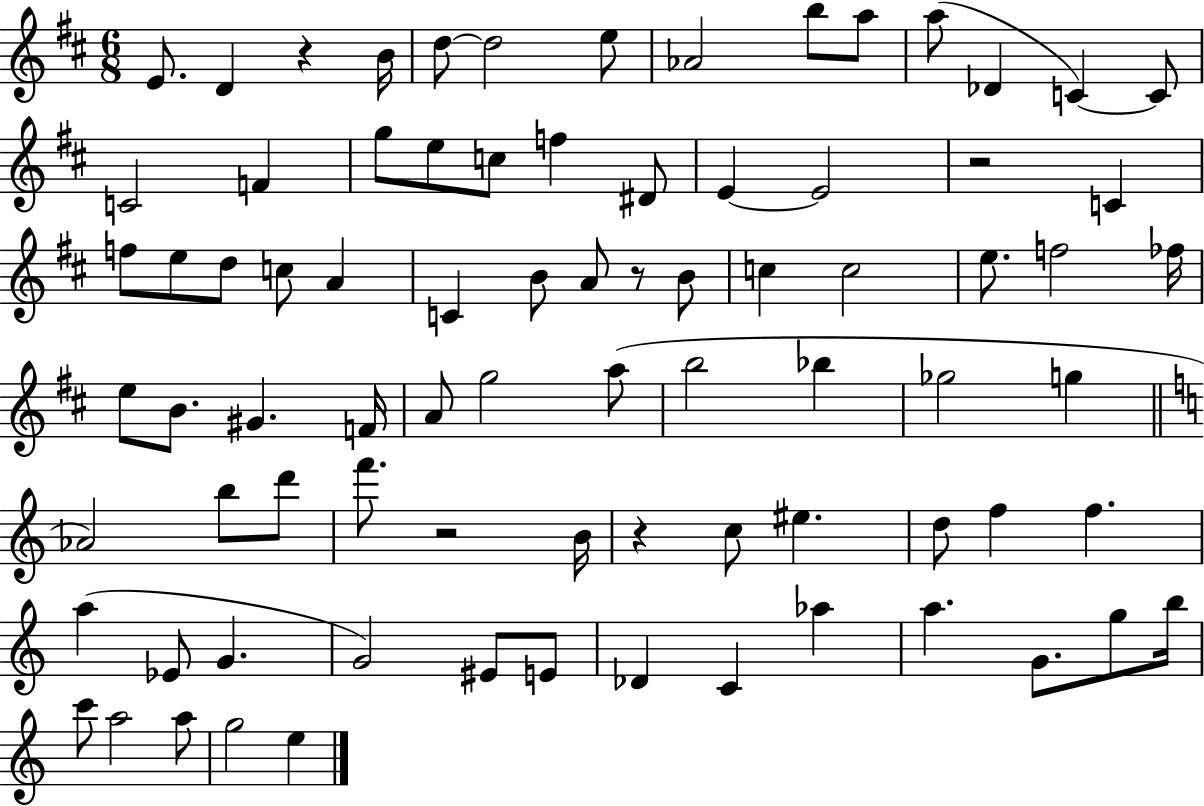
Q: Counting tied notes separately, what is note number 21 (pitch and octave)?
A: E4